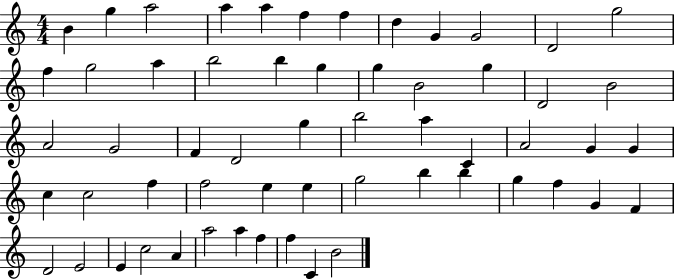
{
  \clef treble
  \numericTimeSignature
  \time 4/4
  \key c \major
  b'4 g''4 a''2 | a''4 a''4 f''4 f''4 | d''4 g'4 g'2 | d'2 g''2 | \break f''4 g''2 a''4 | b''2 b''4 g''4 | g''4 b'2 g''4 | d'2 b'2 | \break a'2 g'2 | f'4 d'2 g''4 | b''2 a''4 c'4 | a'2 g'4 g'4 | \break c''4 c''2 f''4 | f''2 e''4 e''4 | g''2 b''4 b''4 | g''4 f''4 g'4 f'4 | \break d'2 e'2 | e'4 c''2 a'4 | a''2 a''4 f''4 | f''4 c'4 b'2 | \break \bar "|."
}